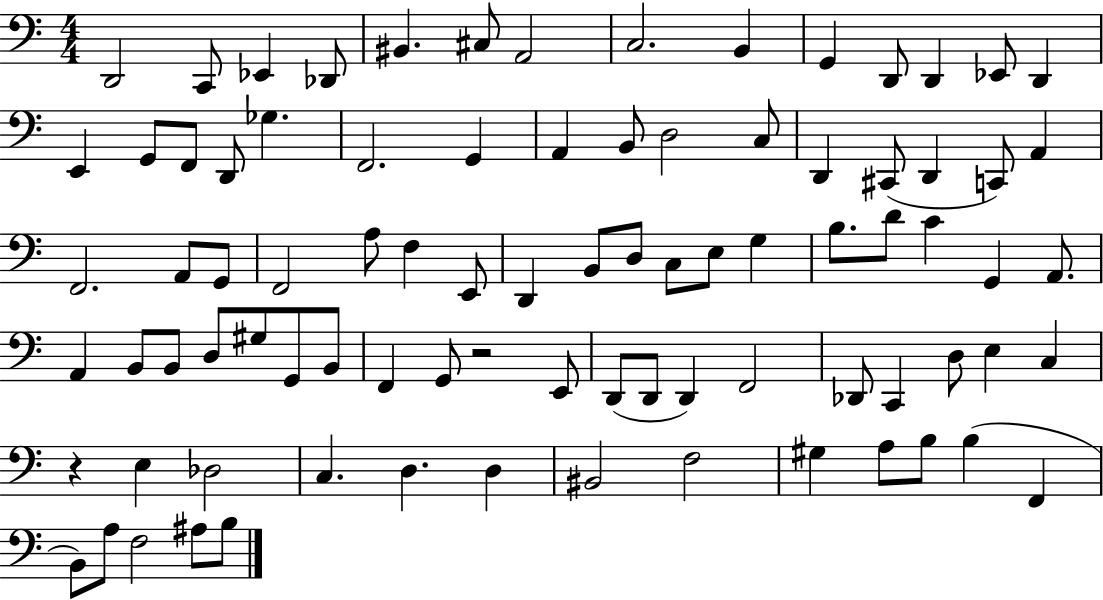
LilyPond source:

{
  \clef bass
  \numericTimeSignature
  \time 4/4
  \key c \major
  d,2 c,8 ees,4 des,8 | bis,4. cis8 a,2 | c2. b,4 | g,4 d,8 d,4 ees,8 d,4 | \break e,4 g,8 f,8 d,8 ges4. | f,2. g,4 | a,4 b,8 d2 c8 | d,4 cis,8( d,4 c,8) a,4 | \break f,2. a,8 g,8 | f,2 a8 f4 e,8 | d,4 b,8 d8 c8 e8 g4 | b8. d'8 c'4 g,4 a,8. | \break a,4 b,8 b,8 d8 gis8 g,8 b,8 | f,4 g,8 r2 e,8 | d,8( d,8 d,4) f,2 | des,8 c,4 d8 e4 c4 | \break r4 e4 des2 | c4. d4. d4 | bis,2 f2 | gis4 a8 b8 b4( f,4 | \break b,8) a8 f2 ais8 b8 | \bar "|."
}